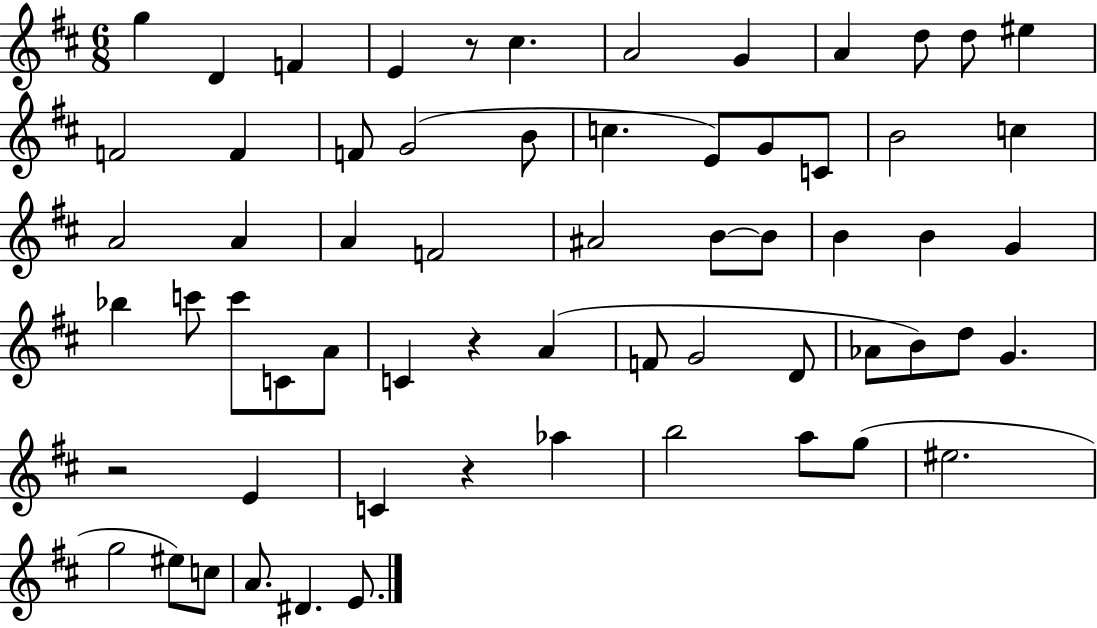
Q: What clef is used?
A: treble